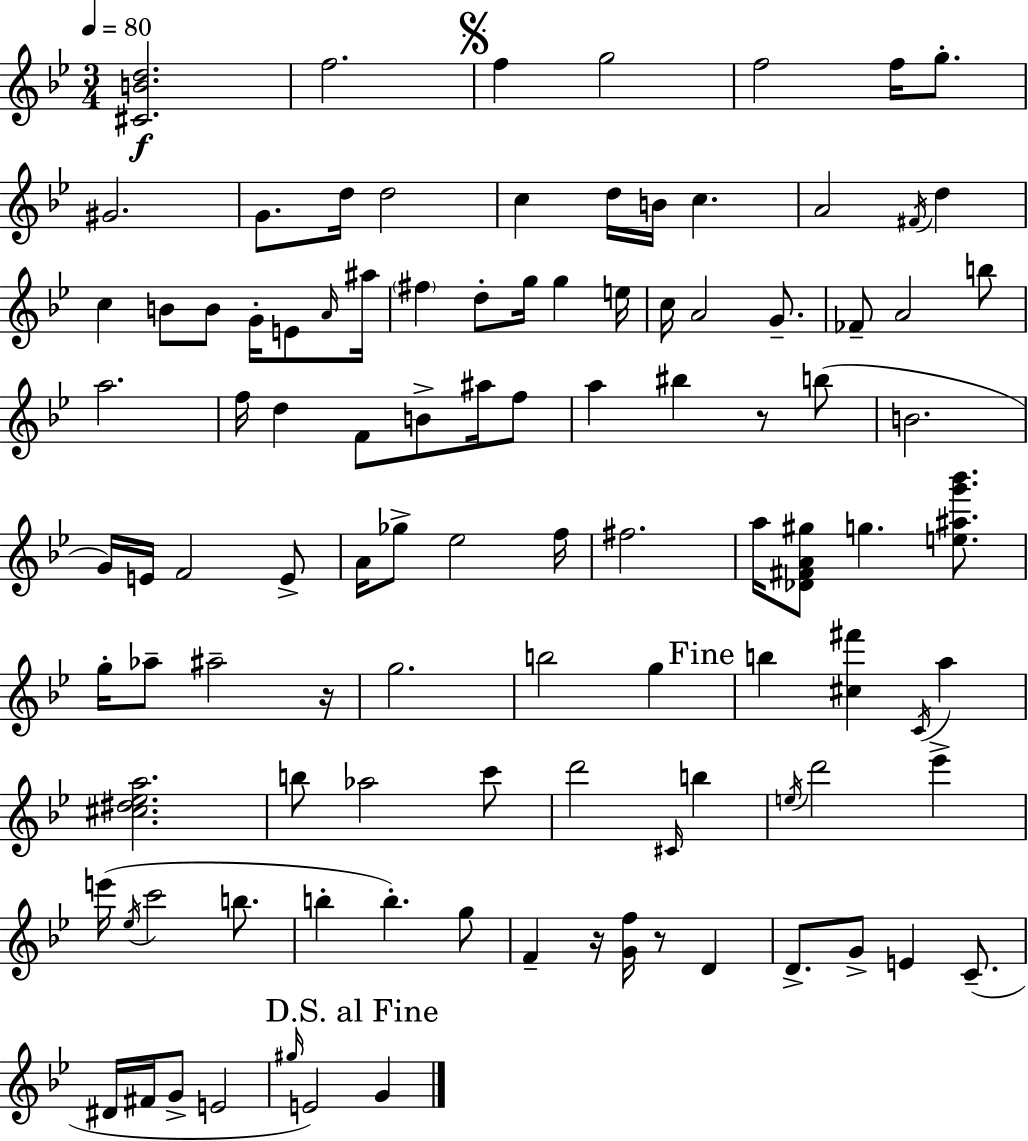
{
  \clef treble
  \numericTimeSignature
  \time 3/4
  \key g \minor
  \tempo 4 = 80
  <cis' b' d''>2.\f | f''2. | \mark \markup { \musicglyph "scripts.segno" } f''4 g''2 | f''2 f''16 g''8.-. | \break gis'2. | g'8. d''16 d''2 | c''4 d''16 b'16 c''4. | a'2 \acciaccatura { fis'16 } d''4 | \break c''4 b'8 b'8 g'16-. e'8 \grace { a'16 } ais''16 | \parenthesize fis''4 d''8-. g''16 g''4 e''16 | c''16 a'2 g'8.-- | fes'8-- a'2 b''8 | \break a''2. | f''16 d''4 f'8 b'8-> ais''16 f''8 | a''4 bis''4 r8 b''8( | b'2. | \break g'16) e'16 f'2 e'8-> | a'16 ges''8-> ees''2 f''16 | fis''2. | a''16 <des' fis' a' gis''>8 g''4. <e'' ais'' g''' bes'''>8. | \break g''16-. aes''8-- ais''2-- r16 | g''2. | b''2 g''4 | \once \override Score.RehearsalMark.break-visibility = #begin-of-line-invisible \once \override Score.RehearsalMark.self-alignment-X = #RIGHT \mark "Fine" b''4 <cis'' fis'''>4 \acciaccatura { c'16 } a''4 | \break <cis'' dis'' ees'' a''>2. | b''8 aes''2 c'''8 | d'''2 \grace { cis'16 } b''4 | \acciaccatura { e''16 } d'''2 ees'''4-> | \break e'''16( \acciaccatura { ees''16 } c'''2 b''8. | b''4-. b''4.-.) g''8 | f'4-- r16 <g' f''>16 r8 d'4 | d'8.-> g'8-> e'4 c'8.--( | \break dis'16 fis'16 g'8-> e'2 | \grace { gis''16 }) e'2 g'4 | \once \override Score.RehearsalMark.break-visibility = #begin-of-line-invisible \once \override Score.RehearsalMark.self-alignment-X = #RIGHT \mark "D.S. al Fine" \bar "|."
}